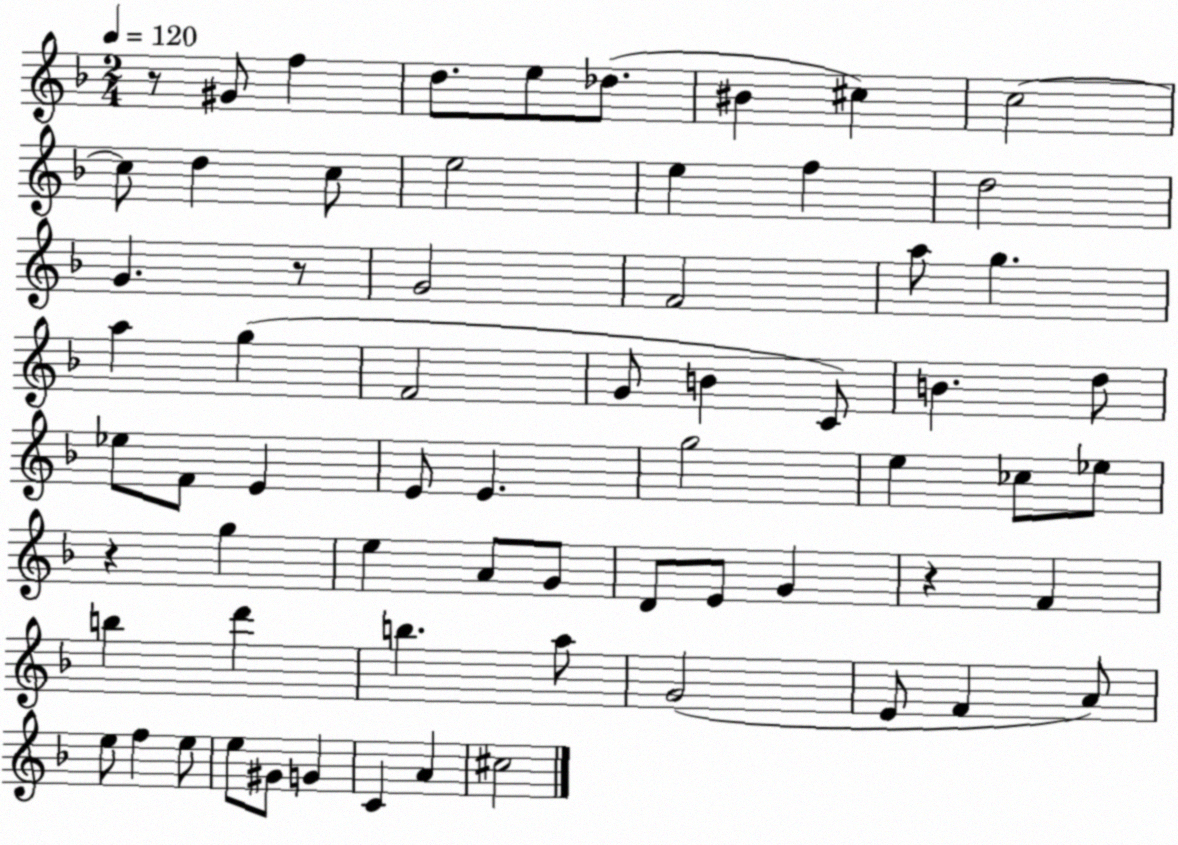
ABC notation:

X:1
T:
M:2/4
L:1/8
Q:1/4=120
K:F
z ^G f2 | d3/2 e (_d3/2 | ^B2 ^c2) | c4- |
c d2 c | e4 | e2 f2 | d4 |
G3 z | G4 | F4 | a g3 |
a2 (g2 | F4 | G =B2 C) | =B3 d |
_e F =E2 | E E3 | g4 | e2 _c _e |
z2 g2 | e2 A G | D E G2 | z2 F2 |
=b2 d'2 | =b3 a | (G4 | E F2 A) |
e f2 e | e ^G =G2 | C2 A2 | ^c4 |]